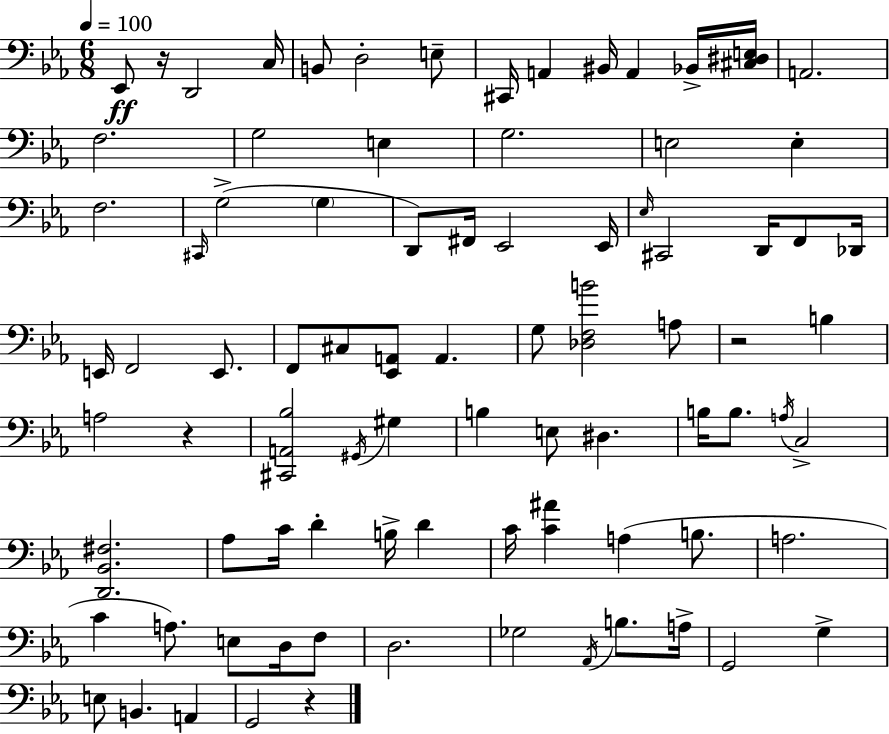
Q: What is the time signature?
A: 6/8